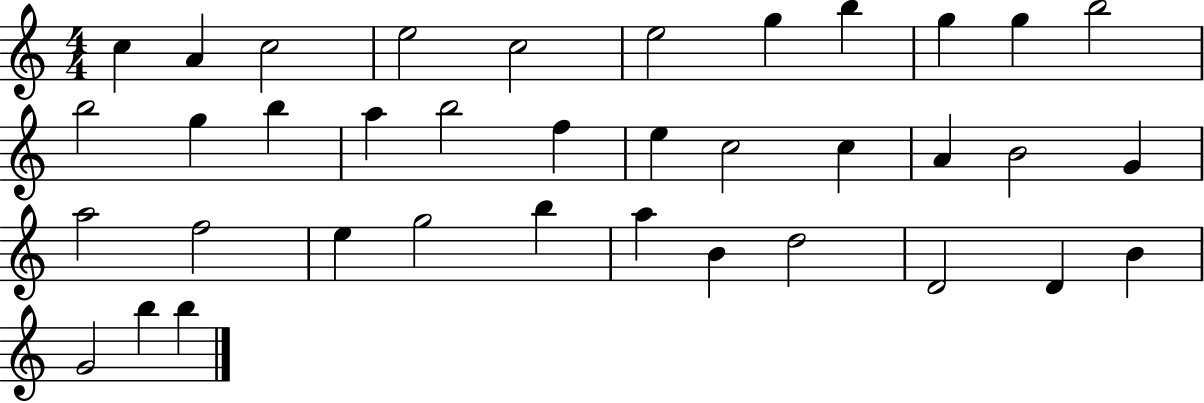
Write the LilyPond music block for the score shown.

{
  \clef treble
  \numericTimeSignature
  \time 4/4
  \key c \major
  c''4 a'4 c''2 | e''2 c''2 | e''2 g''4 b''4 | g''4 g''4 b''2 | \break b''2 g''4 b''4 | a''4 b''2 f''4 | e''4 c''2 c''4 | a'4 b'2 g'4 | \break a''2 f''2 | e''4 g''2 b''4 | a''4 b'4 d''2 | d'2 d'4 b'4 | \break g'2 b''4 b''4 | \bar "|."
}